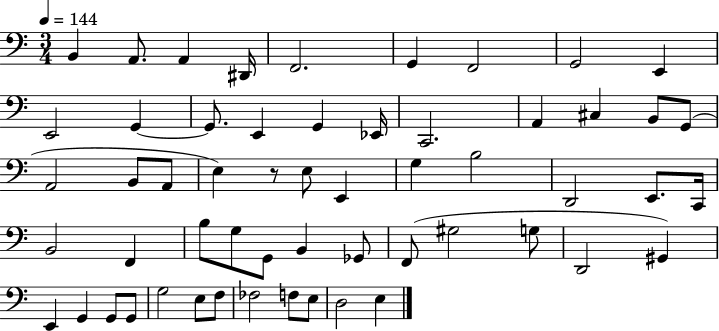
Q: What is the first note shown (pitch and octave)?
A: B2